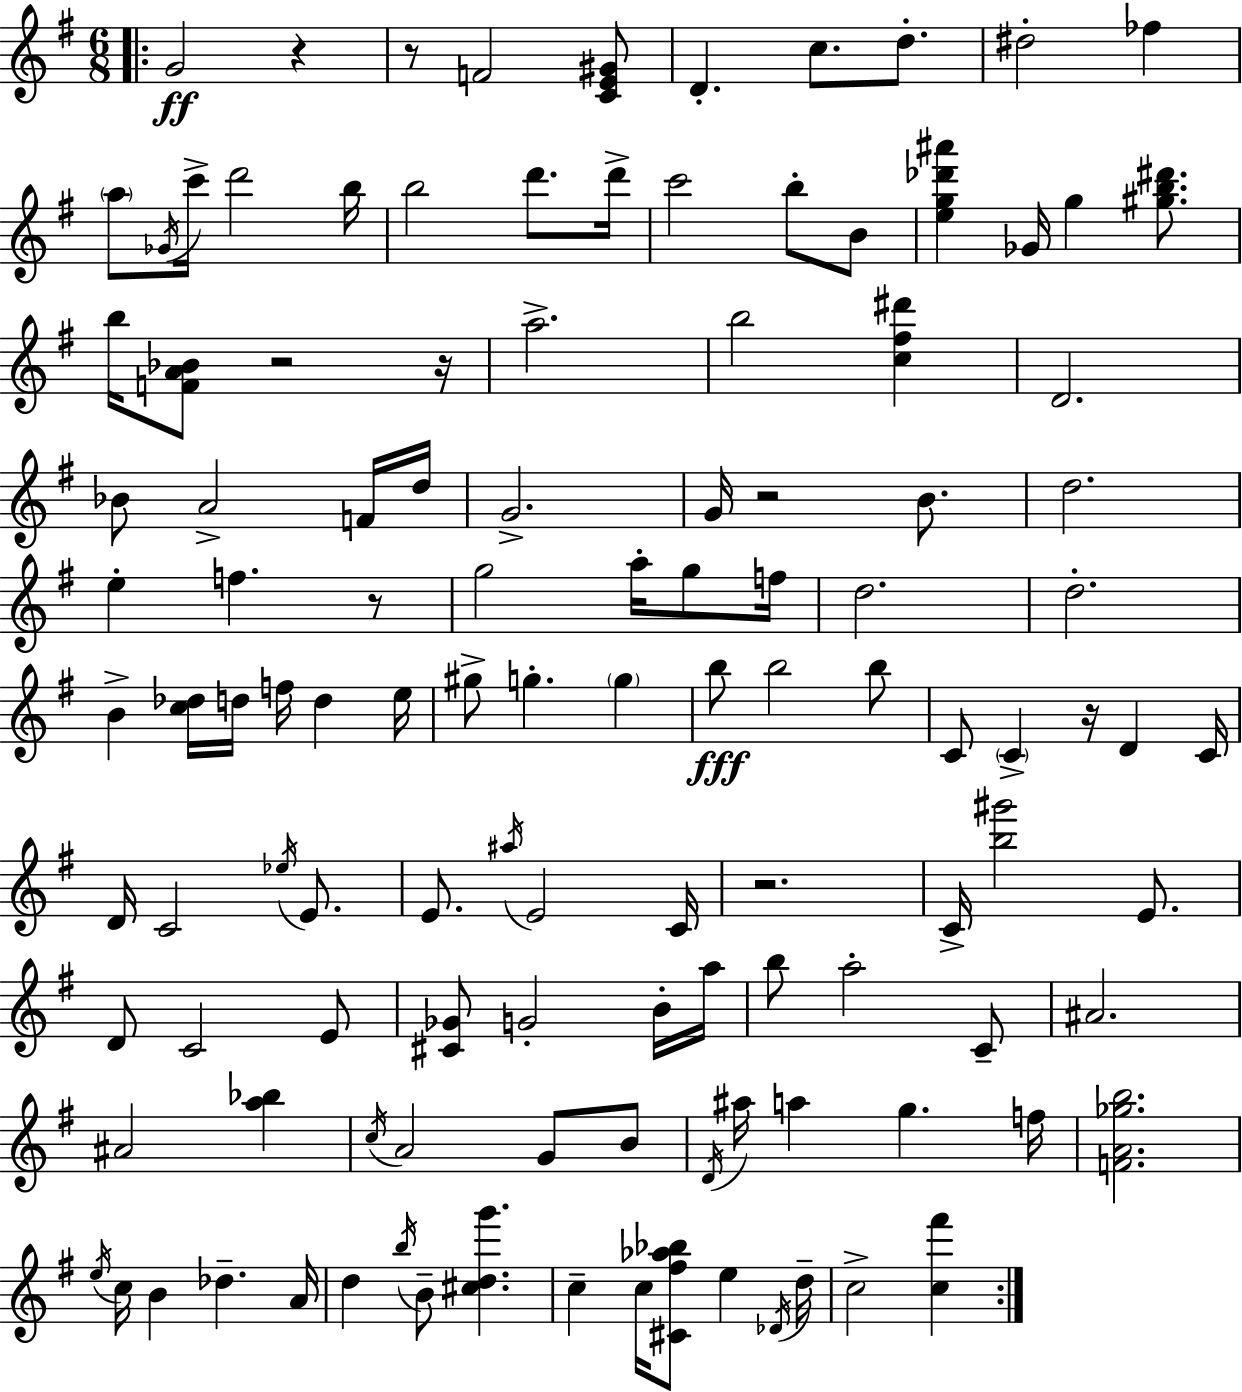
{
  \clef treble
  \numericTimeSignature
  \time 6/8
  \key e \minor
  \repeat volta 2 { \bar ".|:" g'2\ff r4 | r8 f'2 <c' e' gis'>8 | d'4.-. c''8. d''8.-. | dis''2-. fes''4 | \break \parenthesize a''8 \acciaccatura { ges'16 } c'''16-> d'''2 b''16 | b''2 d'''8. d'''16-> | c'''2 b''8-. b'8 | <e'' g'' des''' ais'''>4 ges'16 g''4 <gis'' b'' dis'''>8. | \break b''16 <f' a' bes'>8 r2 r16 | a''2.-> | b''2 <c'' fis'' dis'''>4 | d'2. | \break bes'8 a'2-> f'16 d''16 | g'2.-> | g'16 r2 b'8. | d''2. | \break e''4-. f''4. r8 | g''2 a''16-. g''8 f''16 | d''2. | d''2.-. | \break b'4-> <c'' des''>16 d''16 f''16 d''4 e''16 | gis''8-> g''4.-. \parenthesize g''4 | b''8\fff b''2 b''8 | c'8 \parenthesize c'4-> r16 d'4 c'16 | \break d'16 c'2 \acciaccatura { ees''16 } e'8. | e'8. \acciaccatura { ais''16 } e'2 c'16 | r2. | c'16-> <b'' gis'''>2 e'8. | \break d'8 c'2 e'8 | <cis' ges'>8 g'2-. b'16-. a''16 | b''8 a''2-. c'8-- | ais'2. | \break ais'2 <a'' bes''>4 | \acciaccatura { c''16 } a'2 g'8 b'8 | \acciaccatura { d'16 } ais''16 a''4 g''4. f''16 | <f' a' ges'' b''>2. | \break \acciaccatura { e''16 } c''16 b'4 des''4.-- a'16 | d''4 \acciaccatura { b''16 } b'8-- <cis'' d'' g'''>4. | c''4-- c''16 <cis' fis'' aes'' bes''>8 e''4 \acciaccatura { des'16 } d''16-- | c''2-> <c'' fis'''>4 | \break }
}